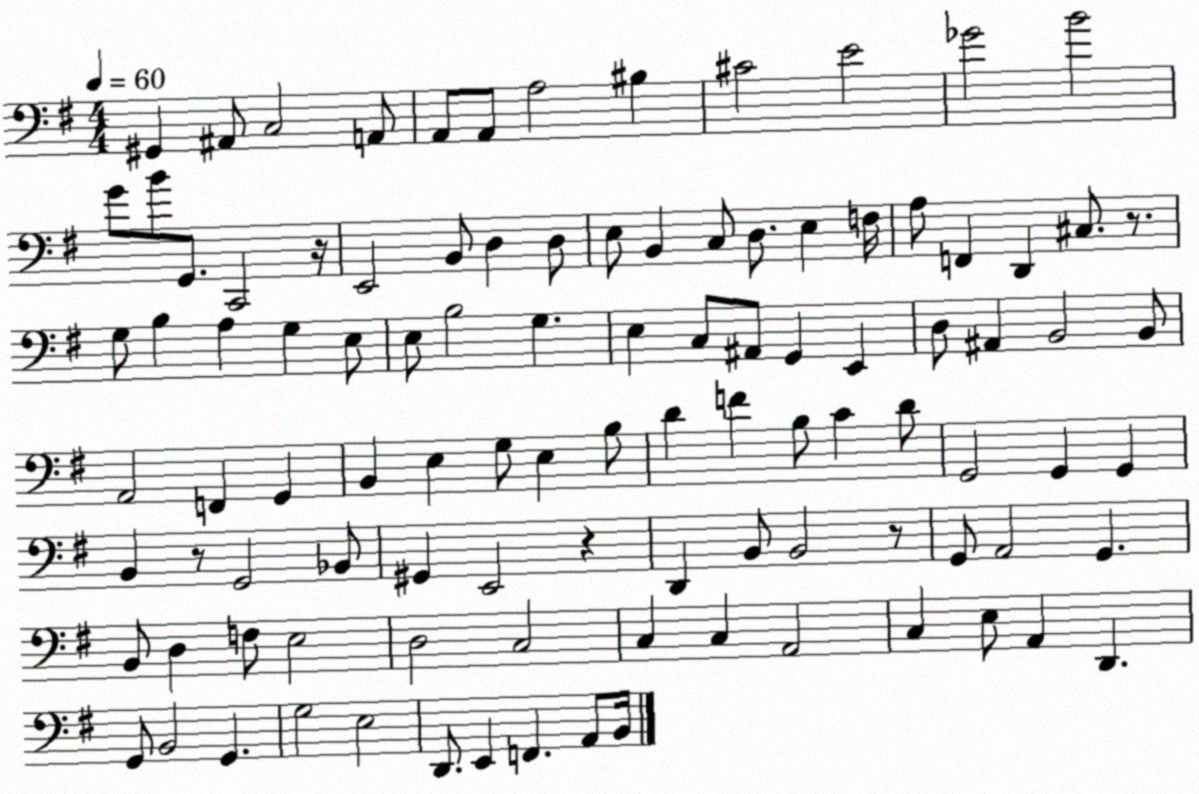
X:1
T:
M:4/4
L:1/8
Q:1/4=60
K:G clef=bass
^G,,2 ^A,, C,4 =A,, | A,, A,, A,4 ^B,2 | ^C4 E4 | _G4 B4 |
G B G,,3/2 C,,4 z/2 | E,,4 B,, D,2 D, | E, B,,2 C, D,3/2 E,2 =F,/2 | A, =F,,2 D,,2 ^C,3/2 z3/2 |
G, B,2 A,2 G,2 E, | E, B,4 G,3 | E,2 C, ^A,, G,,2 E,,2 | D, ^A,,2 B,,4 B,, |
A,,4 =F,,2 G,,2 | B,,2 E,2 G, E,2 B, | D2 =F2 B, C2 D | G,,4 G,,2 G,,2 |
B,,2 z G,,4 _B,, | ^G,,2 E,,4 z2 | D,,2 B,, B,,4 z | G,, A,,4 G,,3 |
B,, D,2 =F, E,4 | D,4 C,4 | C,2 C,2 A,,4 | C,2 E, A,,2 D,,3 |
G,, B,,4 G,,3 | G,4 E,4 | D,,3/2 E,,2 =F,,3 A,, B,,/2 |]